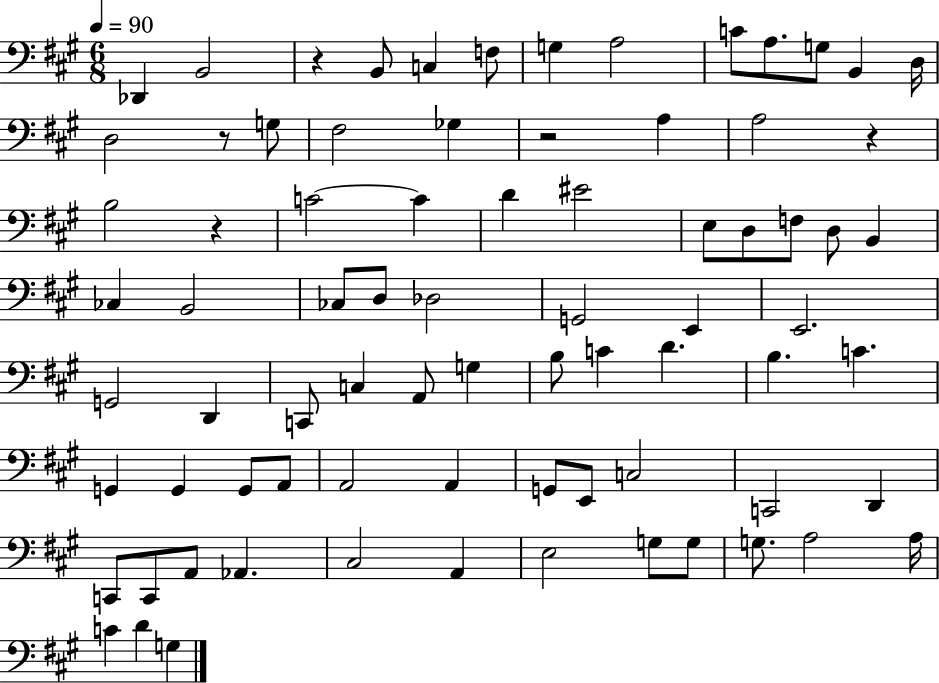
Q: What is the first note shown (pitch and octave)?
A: Db2